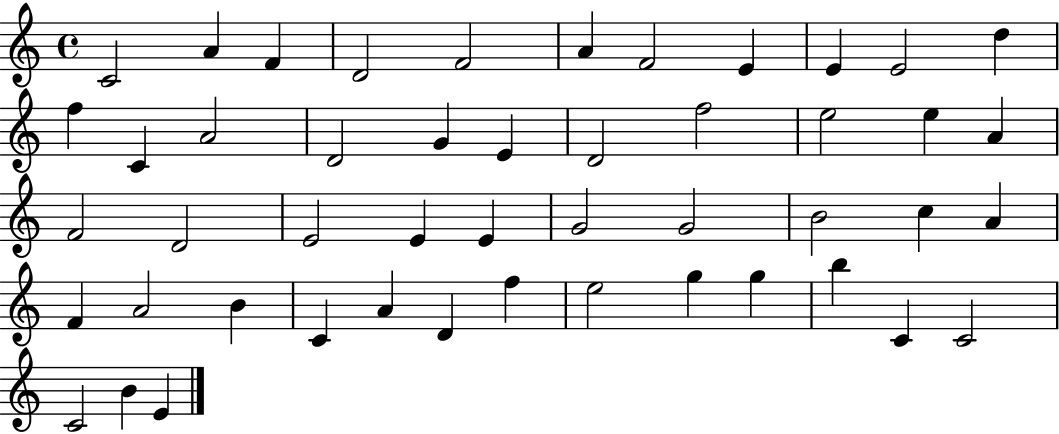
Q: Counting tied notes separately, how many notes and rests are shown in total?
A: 48